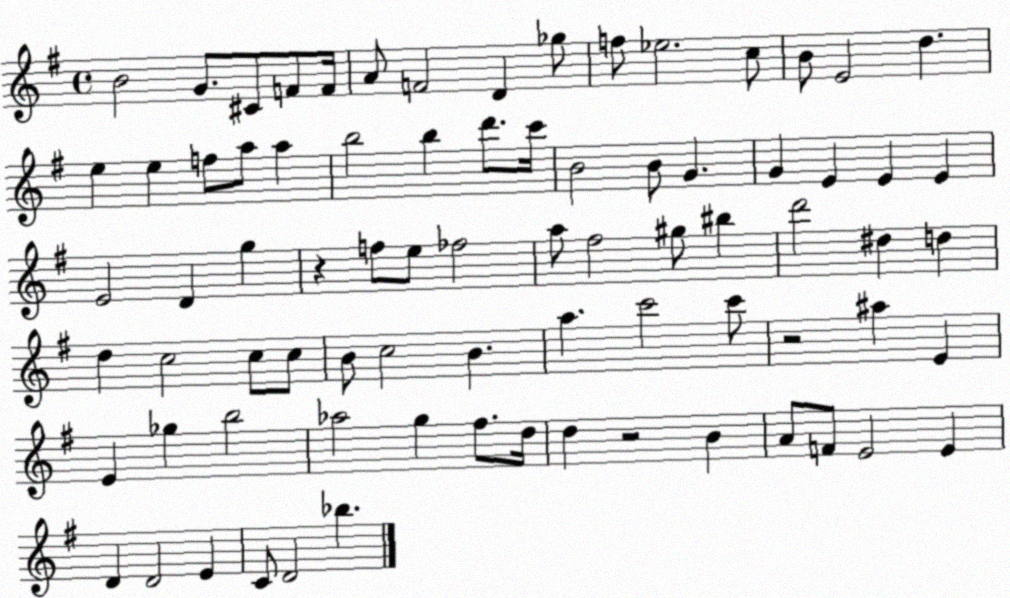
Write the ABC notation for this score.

X:1
T:
M:C
L:1/8
K:G
B4 G3/2 ^C =F =F/2 | A =F4 D2 _g | =f _e6 c | B E4 d3 |
e2 e2 =f a a2 | b4 b2 d'3/2 c'/2 | B4 B G3 | G2 E2 E2 E2 |
E4 D2 g2 | z2 =f e _f4 | a f4 ^g ^b2 | d'4 ^d2 =d2 |
d2 c4 c c | B c4 B3 | a3 c'4 c' | z4 ^a2 E2 |
E2 _g2 b4 | _a4 g2 f3/2 d/2 | d2 z4 B2 | A =F E4 E2 |
D2 D4 E2 | C D4 _b3 |]